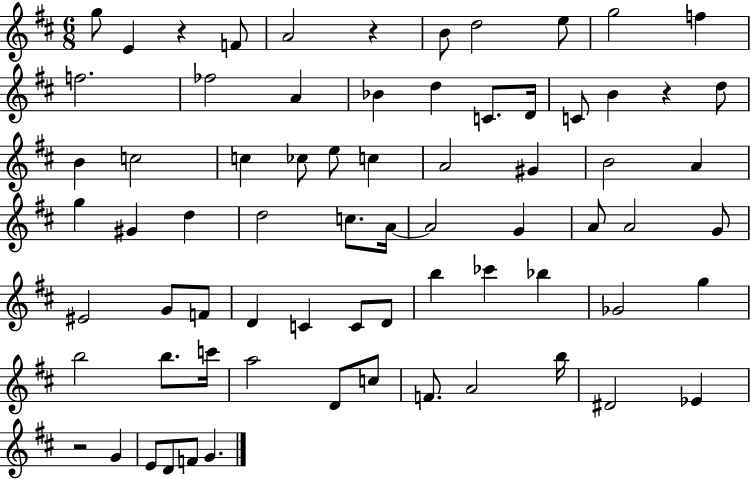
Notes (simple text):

G5/e E4/q R/q F4/e A4/h R/q B4/e D5/h E5/e G5/h F5/q F5/h. Fb5/h A4/q Bb4/q D5/q C4/e. D4/s C4/e B4/q R/q D5/e B4/q C5/h C5/q Cb5/e E5/e C5/q A4/h G#4/q B4/h A4/q G5/q G#4/q D5/q D5/h C5/e. A4/s A4/h G4/q A4/e A4/h G4/e E#4/h G4/e F4/e D4/q C4/q C4/e D4/e B5/q Cb6/q Bb5/q Gb4/h G5/q B5/h B5/e. C6/s A5/h D4/e C5/e F4/e. A4/h B5/s D#4/h Eb4/q R/h G4/q E4/e D4/e F4/e G4/q.